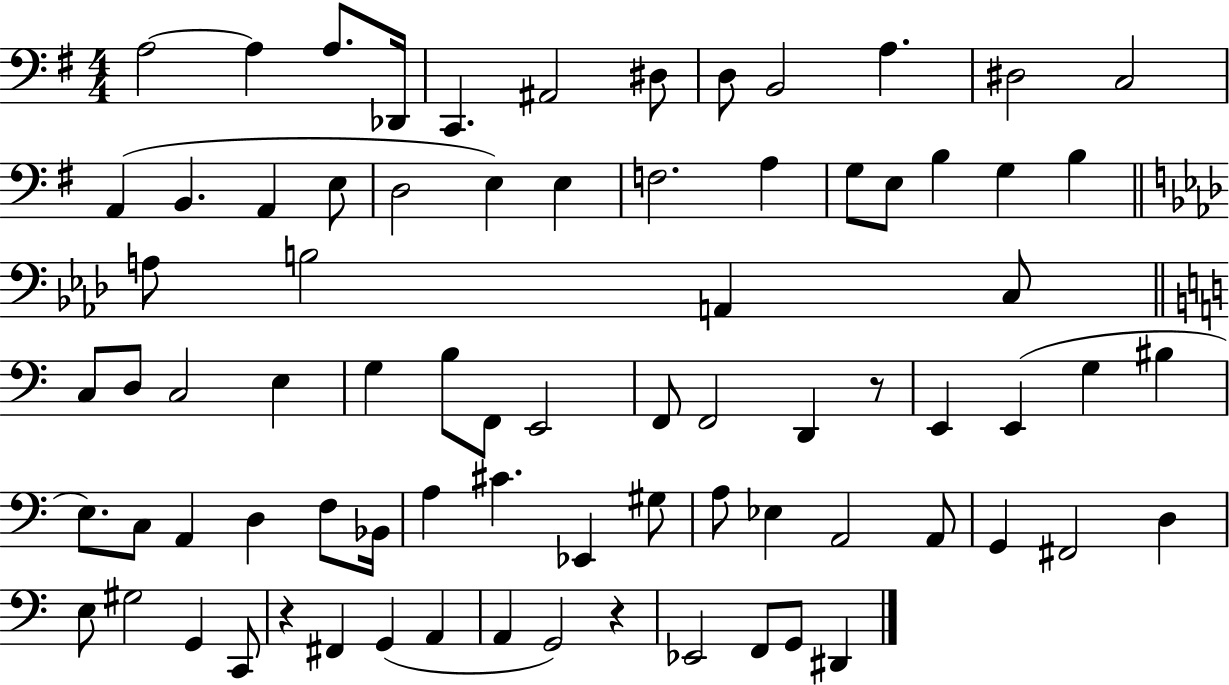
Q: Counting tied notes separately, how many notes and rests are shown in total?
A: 78